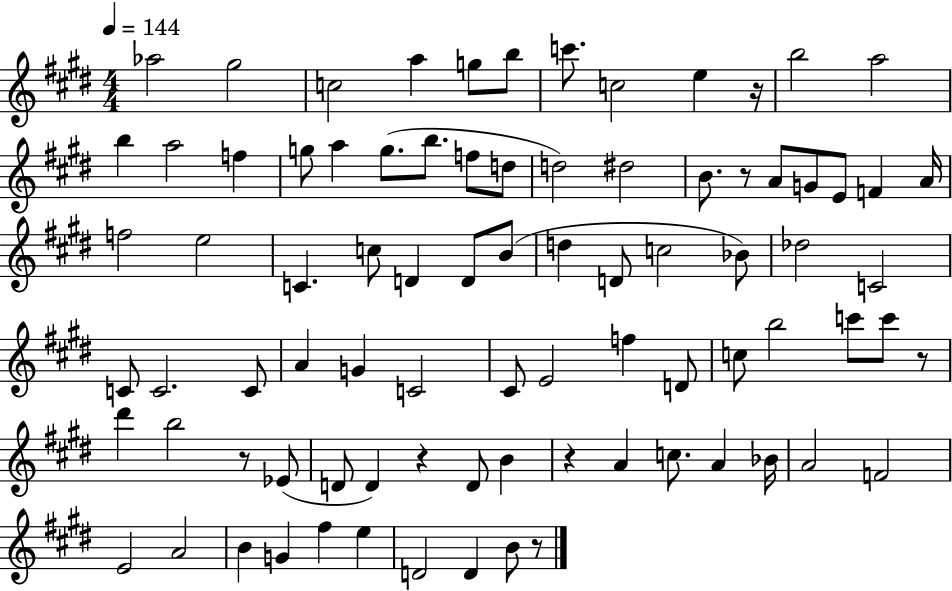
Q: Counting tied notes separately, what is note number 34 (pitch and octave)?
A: D4